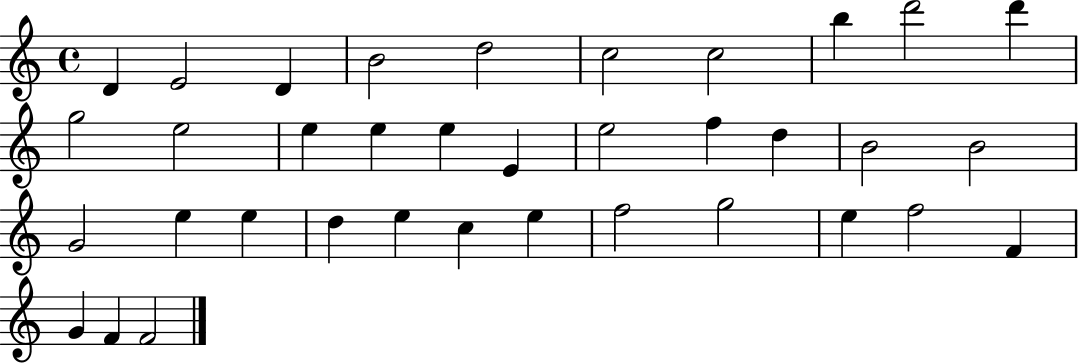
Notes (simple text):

D4/q E4/h D4/q B4/h D5/h C5/h C5/h B5/q D6/h D6/q G5/h E5/h E5/q E5/q E5/q E4/q E5/h F5/q D5/q B4/h B4/h G4/h E5/q E5/q D5/q E5/q C5/q E5/q F5/h G5/h E5/q F5/h F4/q G4/q F4/q F4/h